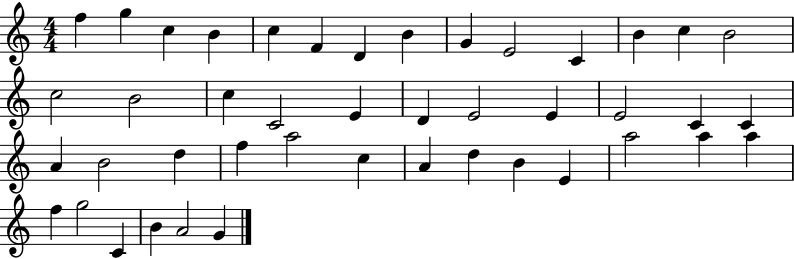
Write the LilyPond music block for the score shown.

{
  \clef treble
  \numericTimeSignature
  \time 4/4
  \key c \major
  f''4 g''4 c''4 b'4 | c''4 f'4 d'4 b'4 | g'4 e'2 c'4 | b'4 c''4 b'2 | \break c''2 b'2 | c''4 c'2 e'4 | d'4 e'2 e'4 | e'2 c'4 c'4 | \break a'4 b'2 d''4 | f''4 a''2 c''4 | a'4 d''4 b'4 e'4 | a''2 a''4 a''4 | \break f''4 g''2 c'4 | b'4 a'2 g'4 | \bar "|."
}